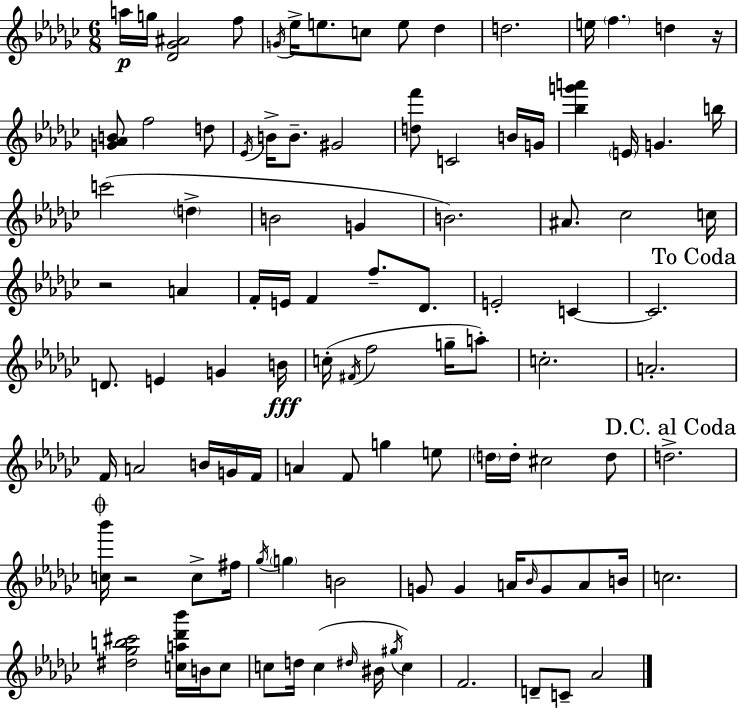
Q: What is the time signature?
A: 6/8